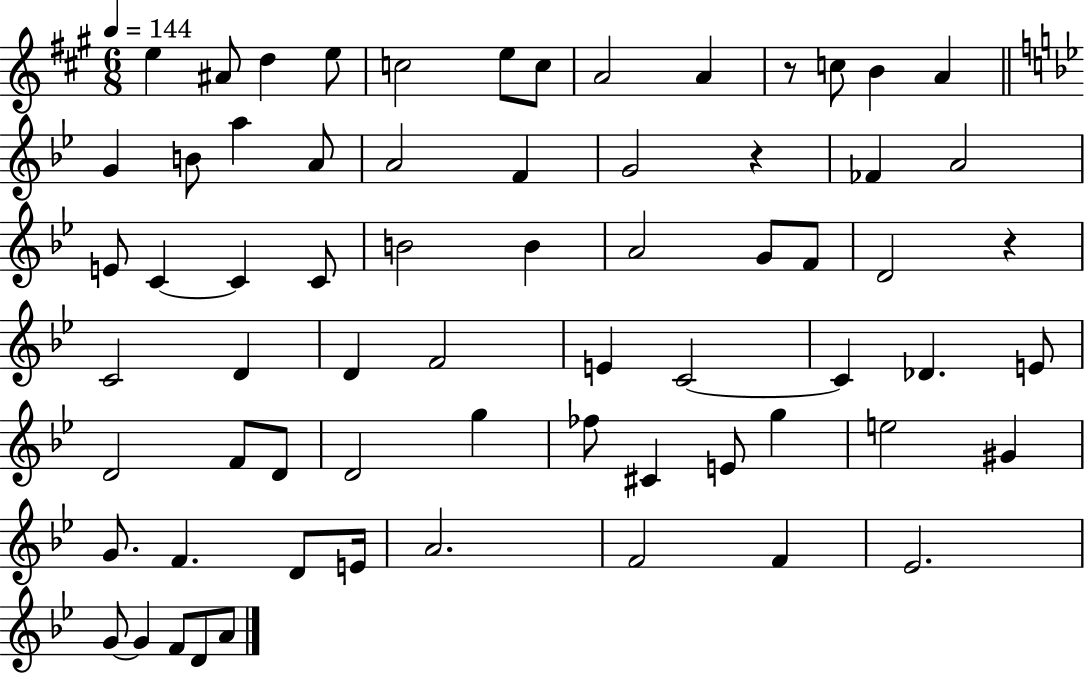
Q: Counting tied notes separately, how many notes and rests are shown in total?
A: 67